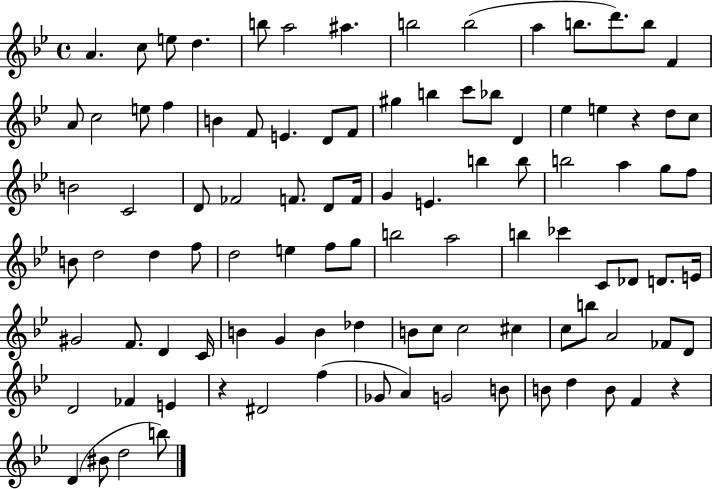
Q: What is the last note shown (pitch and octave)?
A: B5